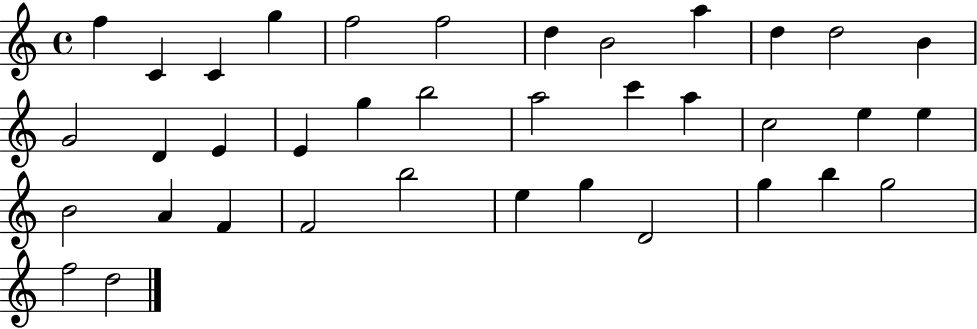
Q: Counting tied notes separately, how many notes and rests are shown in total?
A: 37